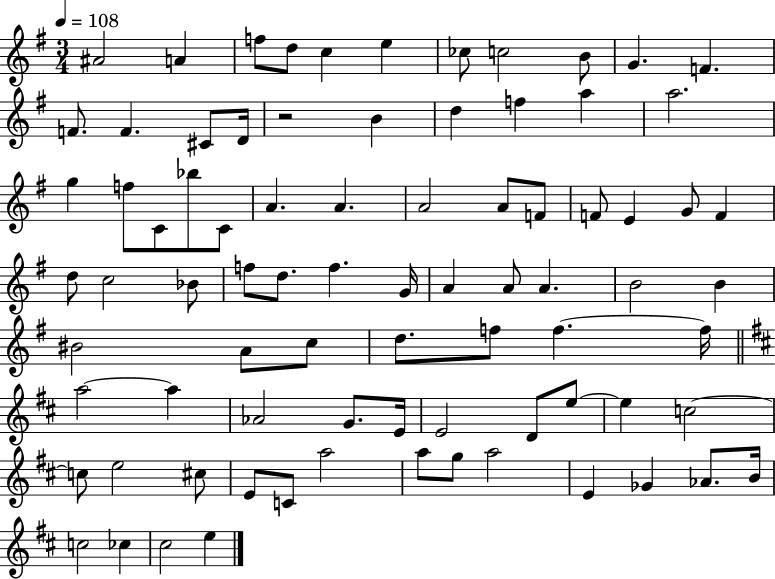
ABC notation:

X:1
T:
M:3/4
L:1/8
Q:1/4=108
K:G
^A4 =A2 | =f d c2 e2 | _c =c4 B | G3 =F3 |
=F3/2 =F3 ^C D/2 | z4 B2 | d2 =f2 a2 | a6 |
g2 =f C _b C | A3 A3 | A4 A =F | =F E2 G =F2 |
d c4 _B | =f d3/2 =f3 G/2 | A2 A A3 | B4 B2 |
^B4 A c | d3/2 =f =f3- =f/2 ||
K:D
a4- a2 | _A4 G3/2 E/2 | E4 D e- | e2 =c4- |
=c e4 ^c | E =C a4 | a g a4 | E2 _G2 _A3/2 B/2 |
=c4 _c2 | c4 e2 |]